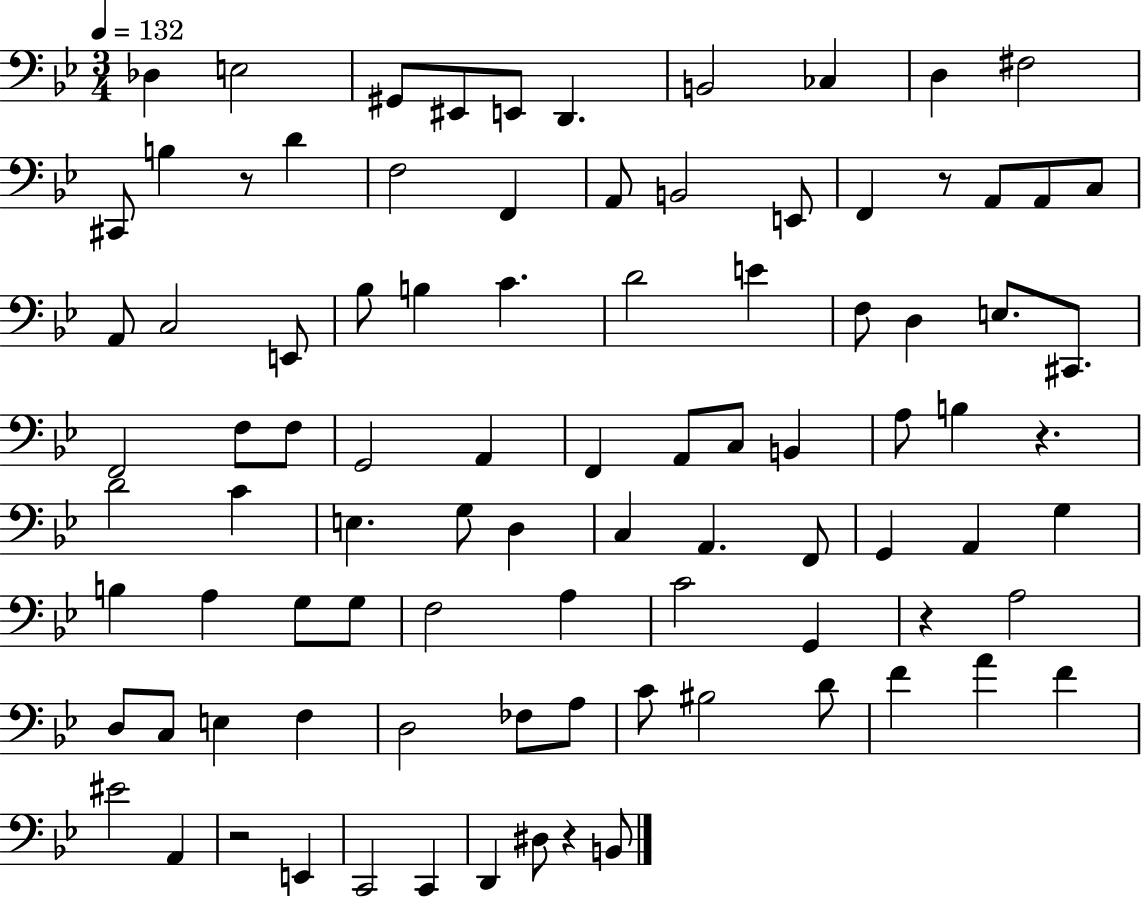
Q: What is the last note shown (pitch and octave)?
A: B2